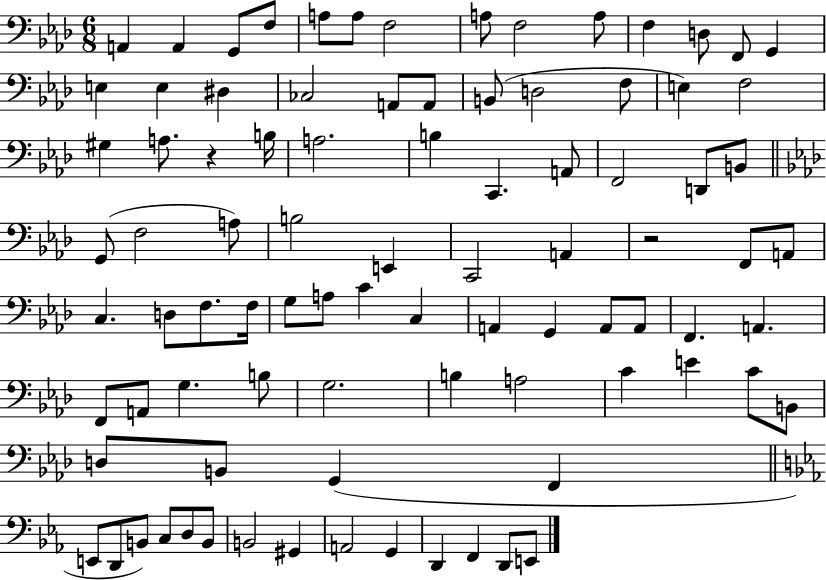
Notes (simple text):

A2/q A2/q G2/e F3/e A3/e A3/e F3/h A3/e F3/h A3/e F3/q D3/e F2/e G2/q E3/q E3/q D#3/q Cb3/h A2/e A2/e B2/e D3/h F3/e E3/q F3/h G#3/q A3/e. R/q B3/s A3/h. B3/q C2/q. A2/e F2/h D2/e B2/e G2/e F3/h A3/e B3/h E2/q C2/h A2/q R/h F2/e A2/e C3/q. D3/e F3/e. F3/s G3/e A3/e C4/q C3/q A2/q G2/q A2/e A2/e F2/q. A2/q. F2/e A2/e G3/q. B3/e G3/h. B3/q A3/h C4/q E4/q C4/e B2/e D3/e B2/e G2/q F2/q E2/e D2/e B2/e C3/e D3/e B2/e B2/h G#2/q A2/h G2/q D2/q F2/q D2/e E2/e